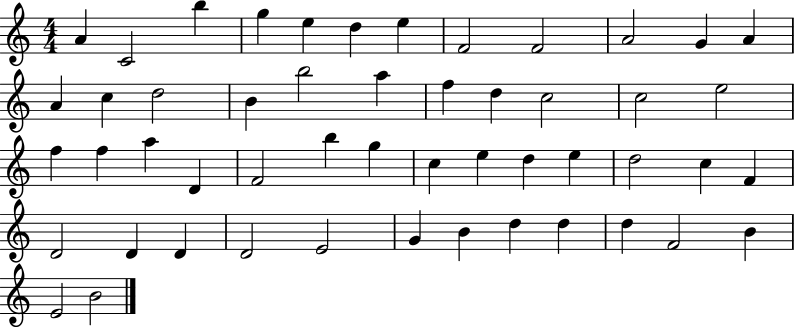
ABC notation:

X:1
T:
M:4/4
L:1/8
K:C
A2 C4 b2 | g2 e2 d2 e2 | F4 F4 | A4 G2 A2 |
A2 c2 d4 | B2 b4 a2 | f2 d2 c4 | c4 e4 |
f2 f2 a2 D2 | F4 b2 g2 | c2 e2 d2 e2 | d4 c2 F2 |
D4 D2 D2 | D4 E4 | G2 B2 d2 d2 | d2 F4 B2 |
E4 B4 |]